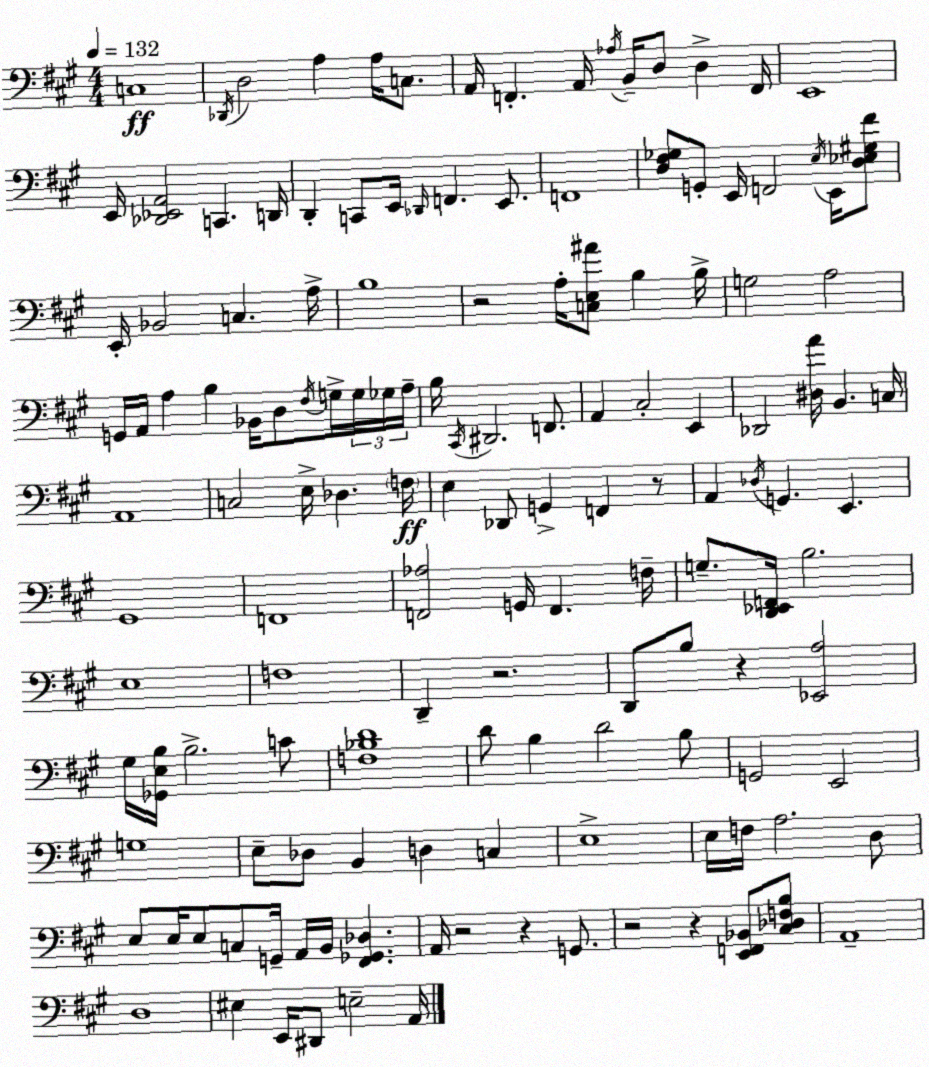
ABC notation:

X:1
T:
M:4/4
L:1/8
Q:1/4=132
K:A clef=bass
!ff!=C,8 | {/_D,,/2} =D,4 A,2 A,/2 =C,3/2 | A,,/2 .=F,,3 A,,/2 {/_A,/2} !tenuto!B,,/2 D, !accent!D,2 =F,,/2 | E,,8 |
E,,/2 [_D,,_E,,A,,]4 =C,,3 =D,,/2 | .D,,2 =C,, E,,/2 {_D,,/2} =F,,3 E,,3/2 | =F,,8 | [D,F,_G,] .=G,, E,,/2 =F,,4 {/E,/2} E,,/2 [D,_E,^G,^F] |
.E,,/2 _B,,4 =C,3 !accent!A,/2 | B,8 | z4 .A,/2 [=C,E,^A] B,2 !accent!B,/2 | =G,4 A,4 |
=G,,/2 A,,/2 A,2 B,2 _B,,/2 D, {/F,/2} !accent!=G,/2 (3=G,/2 _G,/2 !tenuto!A,/2 | B,/2 {/C,,/2} ^D,,6 =F,,3/2 | A,,2 .C,4 E,,2 | _D,,4 [^D,A]/2 B,,3 =C,/2 |
A,,8 | =C,4 !accent!E,/2 _D,3 !ff!=F,/2 | E,2 _D,, !accent!=G,,2 =F,,2 z | A,,2 {/_D,/2} =G,,3 E,,3 |
G,,8 | =F,,8 | [=F,,_A,]4 =G,,/2 =F,,3 !tenuto!=F,/2 | !tenuto!=G,3/2 [D,,_E,,=F,,]/2 B,6 |
E,8 | =F,8 | !tenuto!D,,2 z6 | D,, B, z2 [_E,,A,]4 |
G,/2 [_G,,E,B,]/2 !accent!B,6 =C | [=F,_B,D]8 | D B,2 D4 B, | =G,,4 E,,4 |
=G,8 | !tenuto!E, _D, B,,2 =D,2 =C,2 | !accent!E,8 | E,/2 =F,/2 A,6 D, |
E, E,/2 E, =C, !tenuto!=G,,/2 A,,/2 B,,/2 [F,,_G,,_D,]3 | A,,/2 z4 z2 =G,,3/2 | z4 z2 [E,,=F,,_B,,] [C,_D,=F,=B,] | !tenuto!A,,8 |
D,8 | ^E,2 =E,,/2 ^D,, !tenuto!=E,4 A,,/2 |]